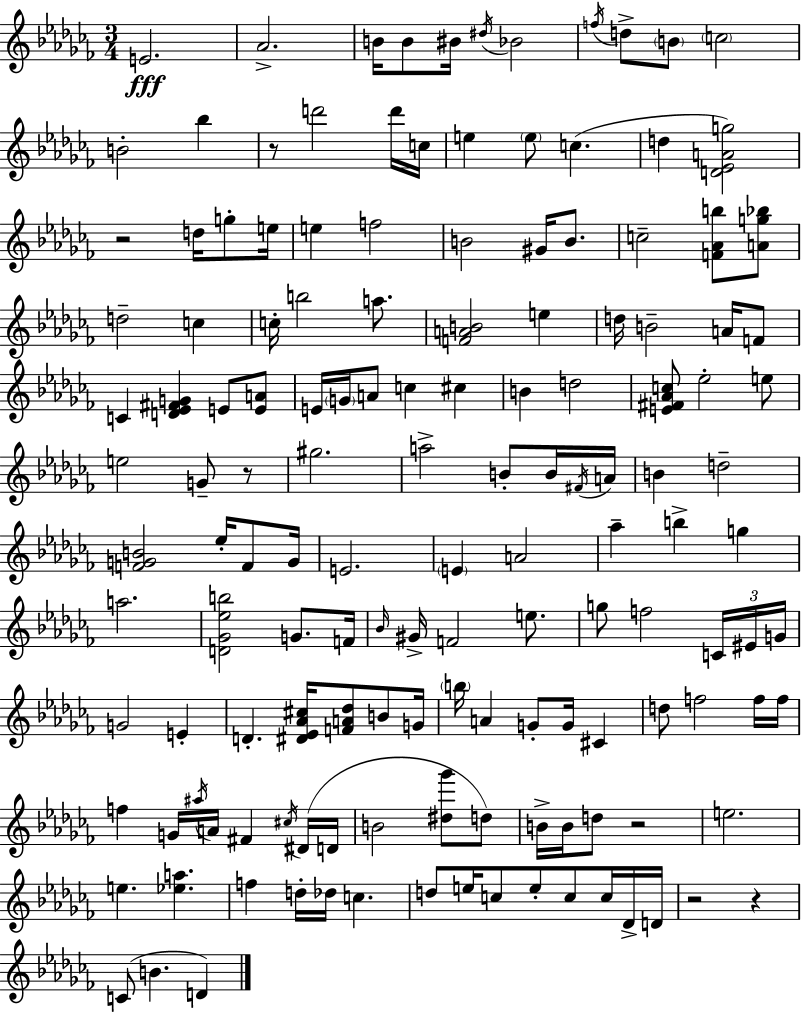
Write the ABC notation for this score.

X:1
T:
M:3/4
L:1/8
K:Abm
!fff!=E6 | !accent!A6 | =B/2 =B ^B/2 {/^d/2} _B4 | {/=f/2} !accent!=d =B =c4 |
.=B4 _b2 | z =d'4 =d'/2 =c/2 | =e2 =e (=c3 | =d2 [=DE=A=g]4) |
z4 =d/2 .=g =e/2 | =e2 =f4 | =B4 ^G/2 =B3/2 | !tenuto!=c4 [=FA=b] [=A=g_b] |
!tenuto!=d4 =c2 | .=c/2 =b4 =a3/2 | [=F=A=B]4 =e2 | =d/2 !tenuto!=B4 =A/2 =F |
=C2 [=DE^F=G]2 =E [=E=A] | =E/2 =G/2 =A =c2 ^c2 | =B2 =d4 | [=E^FA=c] ._e4 =e |
=e4 !tenuto!=G z | ^g6 | !accent!=a4 .=B =B/2 {/^F/2} =A/2 | =B2 !tenuto!=d4 |
[=F=G=B]4 .e/2 =F =G/2 | =E6 | =E2 =A4 | !tenuto!a2 !accent!=b2 =g2 |
=a6 | [=DGe=b]4 =G3/2 =F/2 | {B/2} !accent!^G/2 =F4 =e3/2 | =g =f4 (3=C/2 ^E/2 =G/2 |
=G4 .=E2 | .=D3 [^DEA^c]/2 [=F=A_d] =B =G/2 | =b/2 =A2 .=G =G/2 ^C2 | =d =f4 =f/2 =f/2 |
=f2 =G/2 {/^a/2} =A/2 ^F2 {/^c/2} (^D/2 =D/2 | =B4 [^dg'] =d) | !accent!=B/2 =B/2 =d z4 | =e6 |
=e3 [_e=a]3 | =f2 .=d/2 _d/2 =c3 | =d =e/2 =c .=e =c =c/2 !accent!_D/2 =D/2 | z4 z2 |
(=C =B3 =D2) |]